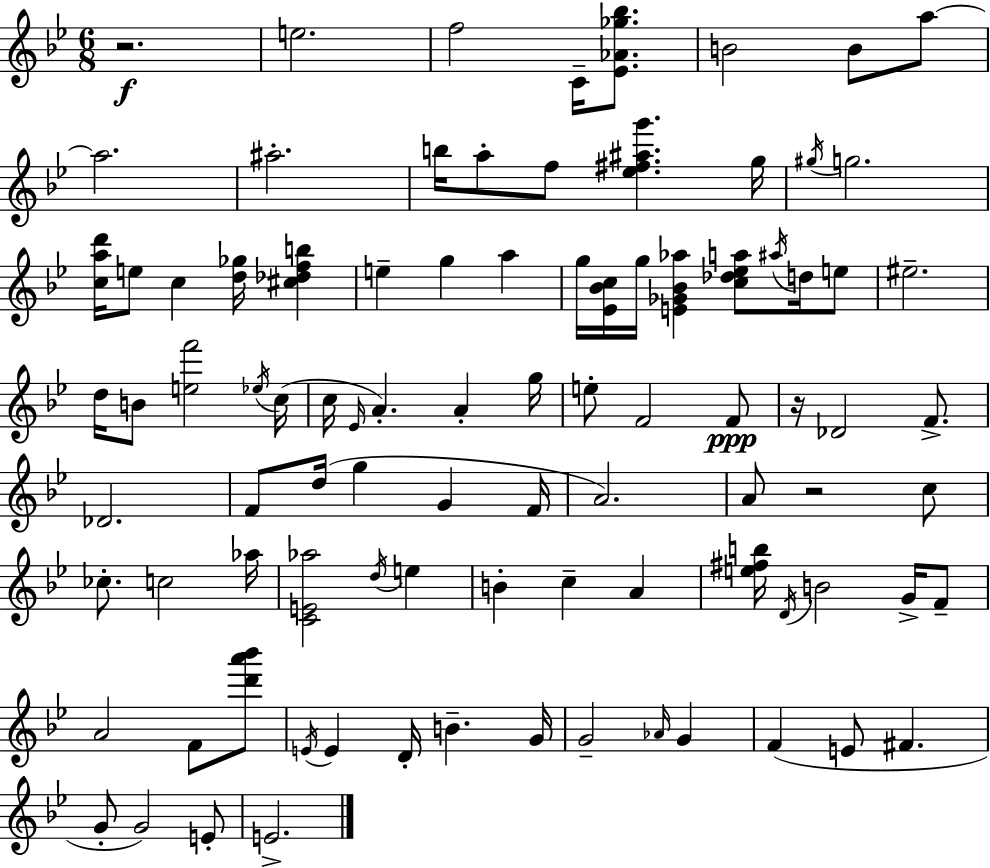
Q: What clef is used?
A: treble